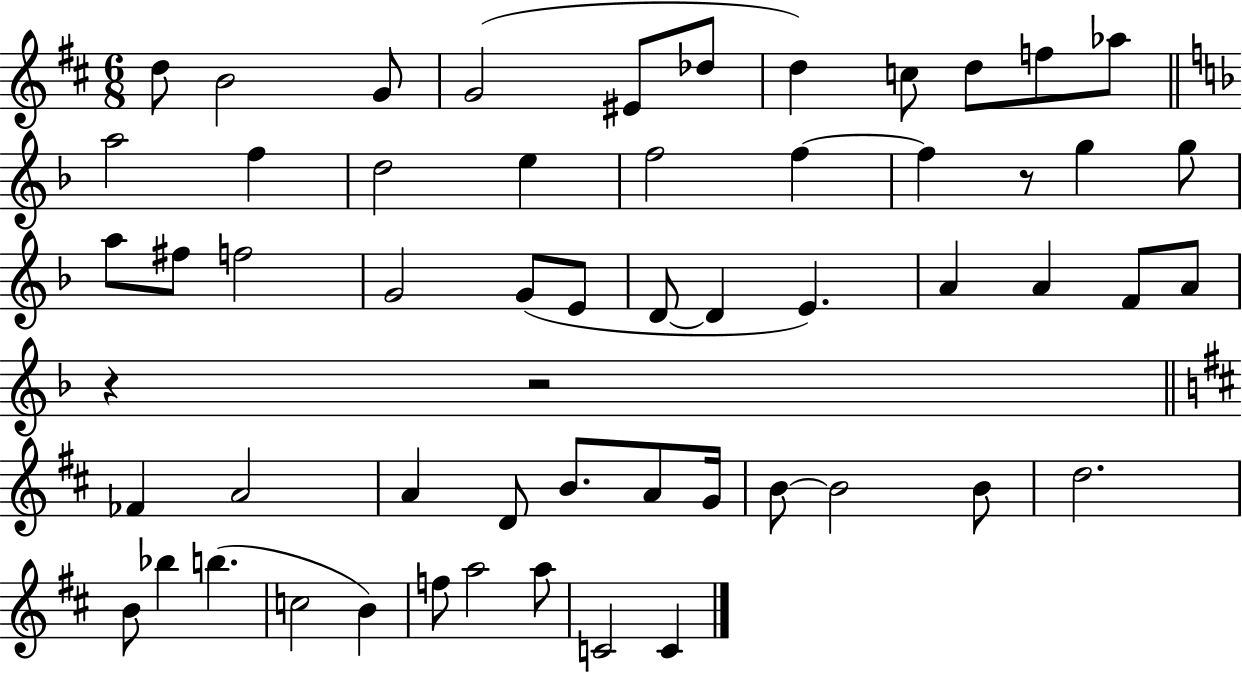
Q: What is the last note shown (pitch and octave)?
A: C4